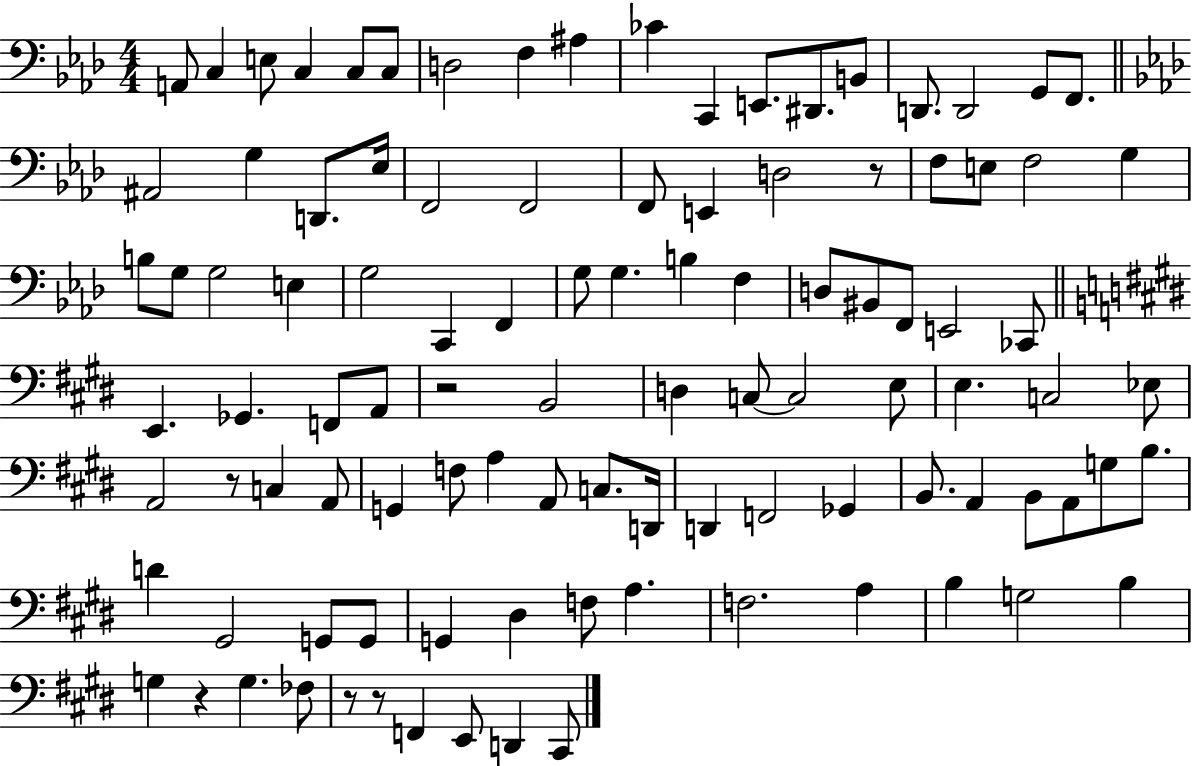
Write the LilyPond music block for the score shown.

{
  \clef bass
  \numericTimeSignature
  \time 4/4
  \key aes \major
  a,8 c4 e8 c4 c8 c8 | d2 f4 ais4 | ces'4 c,4 e,8. dis,8. b,8 | d,8. d,2 g,8 f,8. | \break \bar "||" \break \key f \minor ais,2 g4 d,8. ees16 | f,2 f,2 | f,8 e,4 d2 r8 | f8 e8 f2 g4 | \break b8 g8 g2 e4 | g2 c,4 f,4 | g8 g4. b4 f4 | d8 bis,8 f,8 e,2 ces,8 | \break \bar "||" \break \key e \major e,4. ges,4. f,8 a,8 | r2 b,2 | d4 c8~ c2 e8 | e4. c2 ees8 | \break a,2 r8 c4 a,8 | g,4 f8 a4 a,8 c8. d,16 | d,4 f,2 ges,4 | b,8. a,4 b,8 a,8 g8 b8. | \break d'4 gis,2 g,8 g,8 | g,4 dis4 f8 a4. | f2. a4 | b4 g2 b4 | \break g4 r4 g4. fes8 | r8 r8 f,4 e,8 d,4 cis,8 | \bar "|."
}